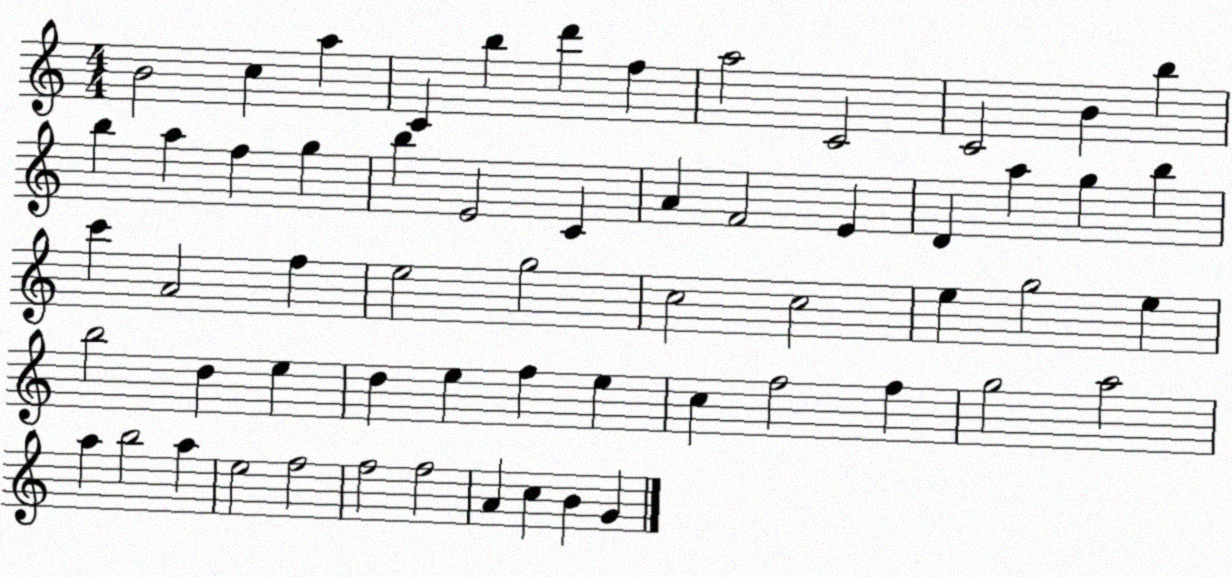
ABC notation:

X:1
T:
M:4/4
L:1/8
K:C
B4 c2 a2 | C2 b2 d'2 f2 | a4 C4 | C4 B2 b2 |
b2 a2 f2 g2 | b2 E4 C2 | A2 F4 E2 | D2 a2 g2 b2 |
c'2 A4 f2 | e4 g4 | c4 c4 | e2 g4 e2 |
b4 d2 e2 | d2 e2 f2 e2 | c2 f4 f2 | g4 a4 |
a2 b4 a2 | e4 f4 | f4 f4 | A2 c2 B2 G2 |]